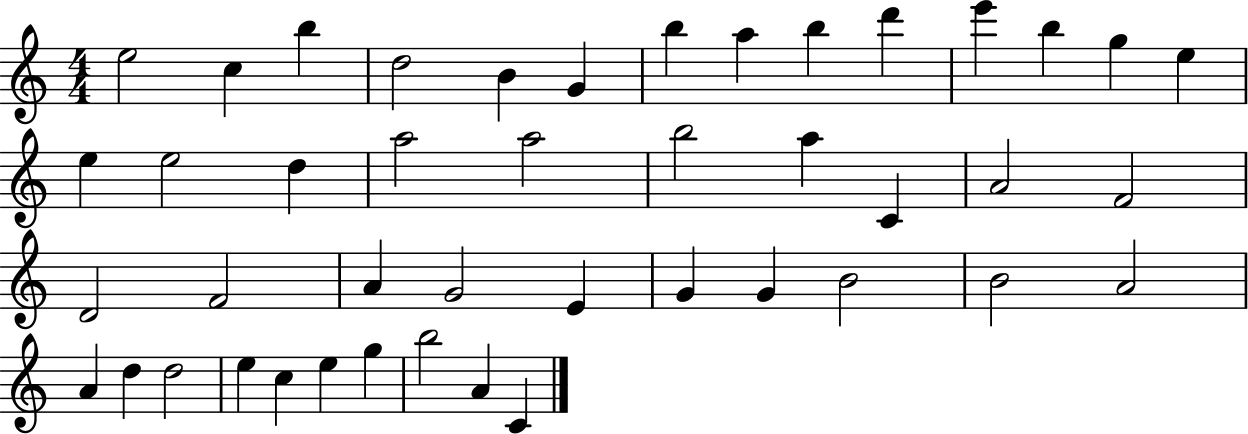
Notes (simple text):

E5/h C5/q B5/q D5/h B4/q G4/q B5/q A5/q B5/q D6/q E6/q B5/q G5/q E5/q E5/q E5/h D5/q A5/h A5/h B5/h A5/q C4/q A4/h F4/h D4/h F4/h A4/q G4/h E4/q G4/q G4/q B4/h B4/h A4/h A4/q D5/q D5/h E5/q C5/q E5/q G5/q B5/h A4/q C4/q